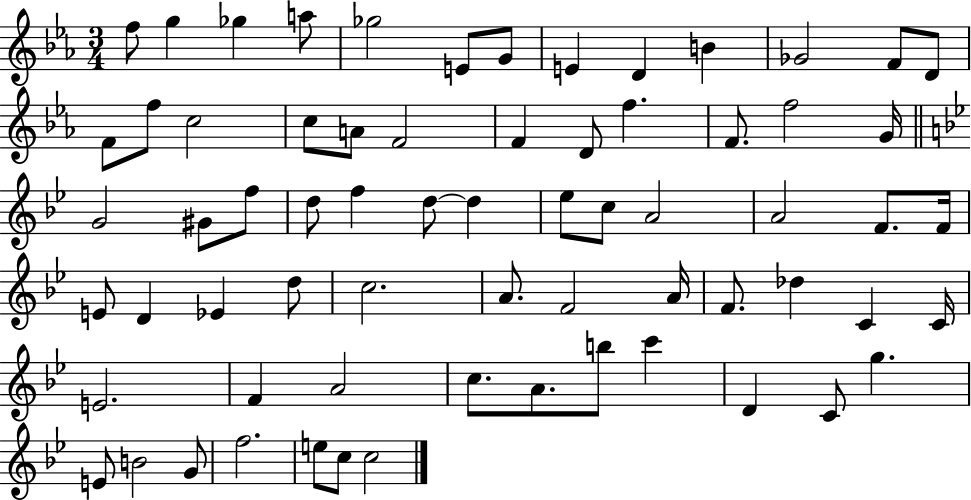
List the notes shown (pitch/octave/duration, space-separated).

F5/e G5/q Gb5/q A5/e Gb5/h E4/e G4/e E4/q D4/q B4/q Gb4/h F4/e D4/e F4/e F5/e C5/h C5/e A4/e F4/h F4/q D4/e F5/q. F4/e. F5/h G4/s G4/h G#4/e F5/e D5/e F5/q D5/e D5/q Eb5/e C5/e A4/h A4/h F4/e. F4/s E4/e D4/q Eb4/q D5/e C5/h. A4/e. F4/h A4/s F4/e. Db5/q C4/q C4/s E4/h. F4/q A4/h C5/e. A4/e. B5/e C6/q D4/q C4/e G5/q. E4/e B4/h G4/e F5/h. E5/e C5/e C5/h